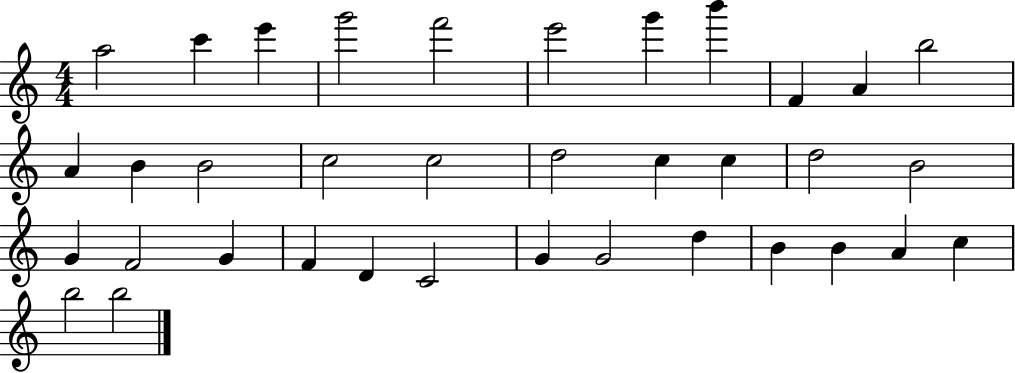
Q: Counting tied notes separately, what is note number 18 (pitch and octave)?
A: C5